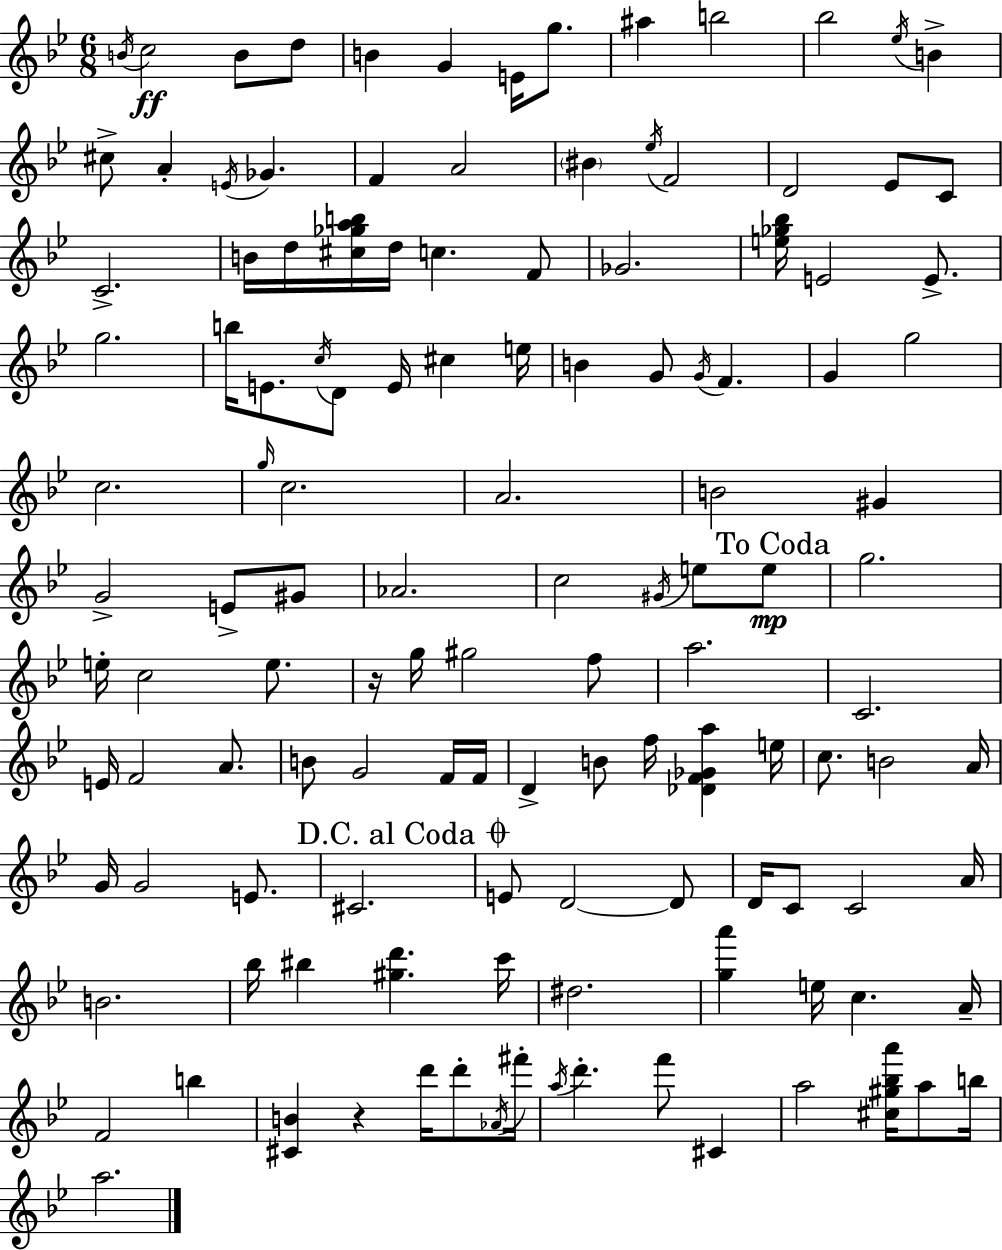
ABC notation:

X:1
T:
M:6/8
L:1/8
K:Gm
{/=B/2} !ff!c4 =B d | =B2 G2 =E/2 g3/2 | ^a2 =b4 | b4 {/e/2} !accent!=B2 |
!accent!^c .A2 {/=E/2} _G3 | F2 A4 | ^B2 {/e/2} F4 | D4 E C |
!accent!C6 | =B/2 d/2 [^c_ga=b]/2 d/2 =c3 F | _G6 | [=e_gb]/2 =E4 !accent!=E3/2 |
g6 | =b/2 =E3/2 {/c/2} D =E/2 ^c2 =e/2 | =B2 G {/G/2} F3 | G2 g4 |
c6 | {g/2} c6 | A6 | =B4 ^G2 |
!accent!G4 !accent!=E ^G | _A6 | c4 {/^G/2} =e !mp!=e "^To Coda"| g6 |
.=e/2 c4 =e3/2 | z/2 g/2 ^g4 f | a6 | C6 |
=E/2 F4 A3/2 | =B G4 F/2 F/2 | !accent!D2 =B f/2 [_DF_Ga]2 =e/2 | c3/2 =B4 A/2 |
G/2 G4 =E3/2 | ^C6 "^D.C. al Coda"| !coda!=E D4- D | D/2 C C4 A/2 |
=B6 | b/2 ^b2 [^gd']3 c'/2 | ^d6 | [ga']2 =e/2 c3 !tenuto!A/2 |
F4 =b2 | [^C=B]2 z2 d'/2 .d' {/_A/2} .^f'/2 | {/a/2} .d'3 f' ^C2 | a4 [^c^gba']/2 a =b/2 |
a6 |]